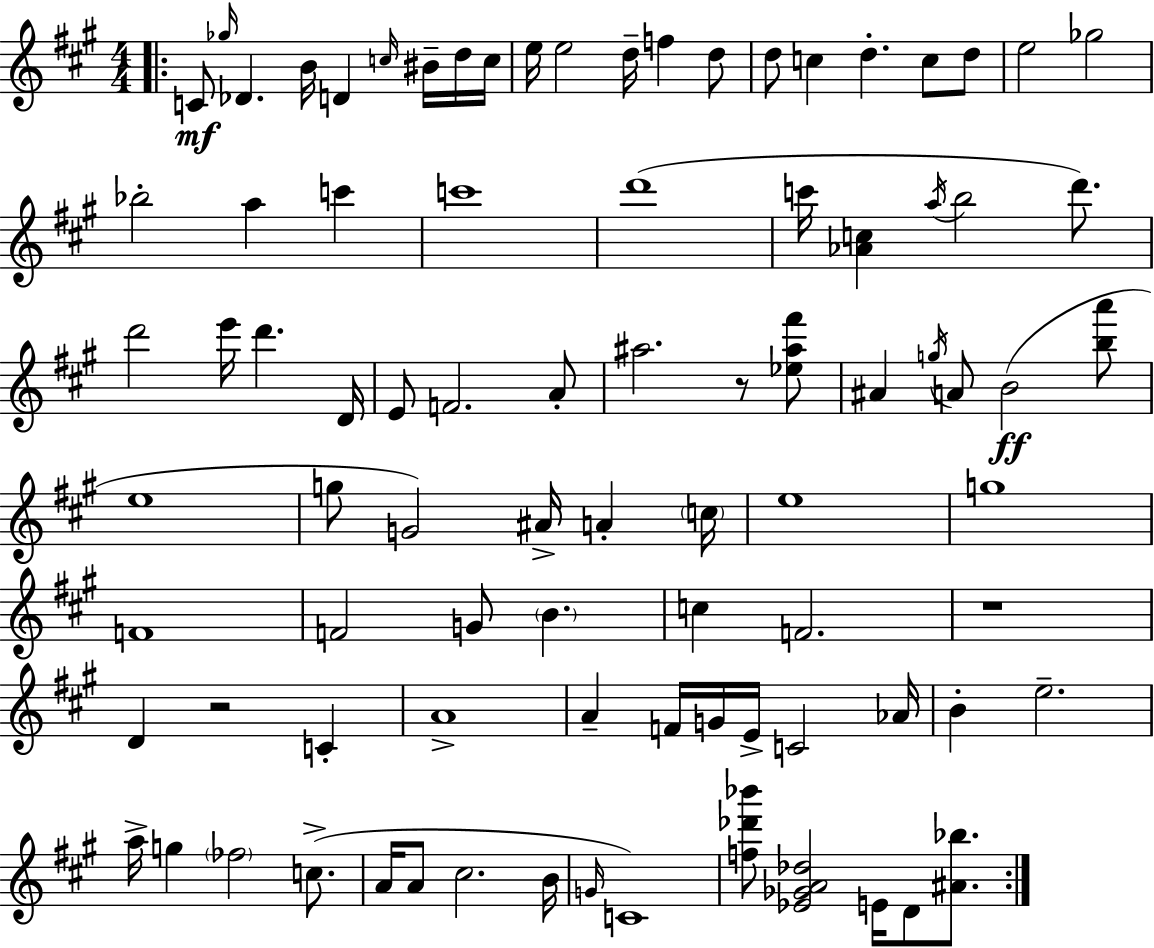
{
  \clef treble
  \numericTimeSignature
  \time 4/4
  \key a \major
  \repeat volta 2 { \bar ".|:" c'8\mf \grace { ges''16 } des'4. b'16 d'4 \grace { c''16 } bis'16-- d''16 c''16 | e''16 e''2 d''16-- f''4 d''8 | d''8 c''4 d''4.-. c''8 d''8 | e''2 ges''2 | \break bes''2-. a''4 c'''4 | c'''1 | d'''1( | c'''16 <aes' c''>4 \acciaccatura { a''16 } b''2 d'''8.) | \break d'''2 e'''16 d'''4. d'16 | e'8 f'2. a'8-. | ais''2. r8 <ees'' ais'' fis'''>8 | ais'4 \acciaccatura { g''16 } a'8 b'2(\ff <b'' a'''>8 | \break e''1 | g''8 g'2) ais'16-> a'4-. \parenthesize c''16 | e''1 | g''1 | \break f'1 | f'2 g'8 \parenthesize b'4. | c''4 f'2. | r1 | \break d'4 r2 c'4-. | a'1-> | a'4-- f'16 g'16 e'16-> c'2 aes'16 | b'4-. e''2.-- | \break a''16-> g''4 \parenthesize fes''2 c''8.->( | a'16 a'8 cis''2. b'16 | \grace { g'16 }) c'1 | <f'' des''' bes'''>8 <ees' ges' a' des''>2 e'16 d'8 <ais' bes''>8. | \break }
}